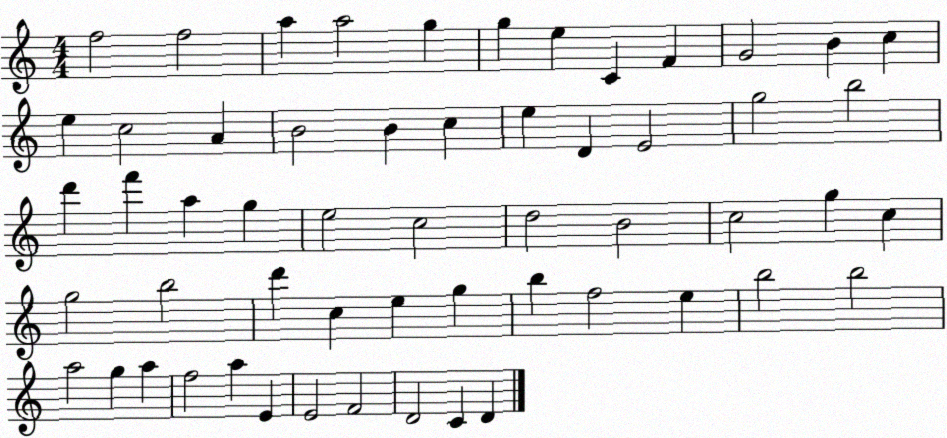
X:1
T:
M:4/4
L:1/8
K:C
f4 f4 | a2 a4 g2 | g2 e2 C2 F2 | G4 B2 c2 |
e2 c4 A2 | B4 B2 c2 | e2 D2 E4 | g4 b4 |
d'2 f'2 a2 g2 | e4 c4 | d4 B4 | c4 g2 c2 |
g4 b4 | d'2 c2 e2 g2 | b2 f4 e2 | b4 b4 |
a4 g2 a2 | f4 a2 E2 | E4 F4 | D4 C2 D2 |]